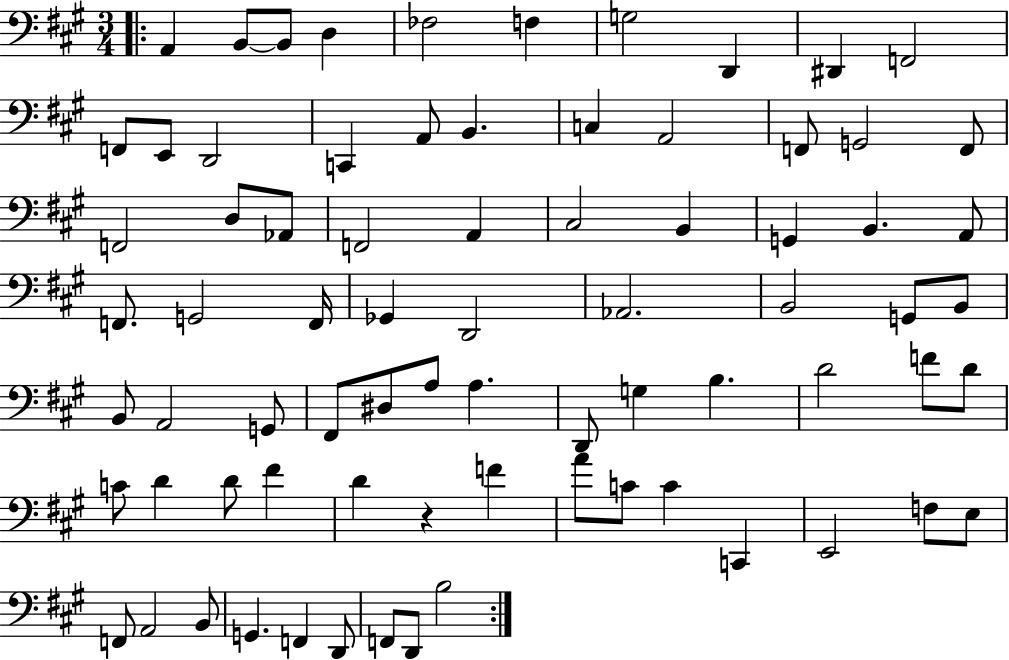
X:1
T:
M:3/4
L:1/8
K:A clef=bass
|: A,,2 B,,- B,, D,2 | _F,4 =F,2 | =G,4 D,,2 | ^D,,2 =F,,4 |
=F,, E,, D,,4 | =C,,2 A,, B,,3 | =C,2 A,,4 | =F,, =G,,4 =F,, |
=F,,4 D, _A,, | =F,,4 A,,2 | C,4 B,,2 | =G,,2 B,,3 A,, |
=F,,3/2 =G,,4 =F,,/2 | _G,,2 D,,4 | _A,,6 | B,,4 =G,, B,, |
B,, A,,4 =G,, | F,, ^D, A, A,3 | D,, =G,2 B,3 | D4 =F D |
=C D2 D F2 | D2 z2 =F2 | A =C =C2 =C,,2 | E,,4 =F, E, |
=F,, A,,4 B,, | =G,,3 =F,,2 D,, | =F,, D,, B,4 :|